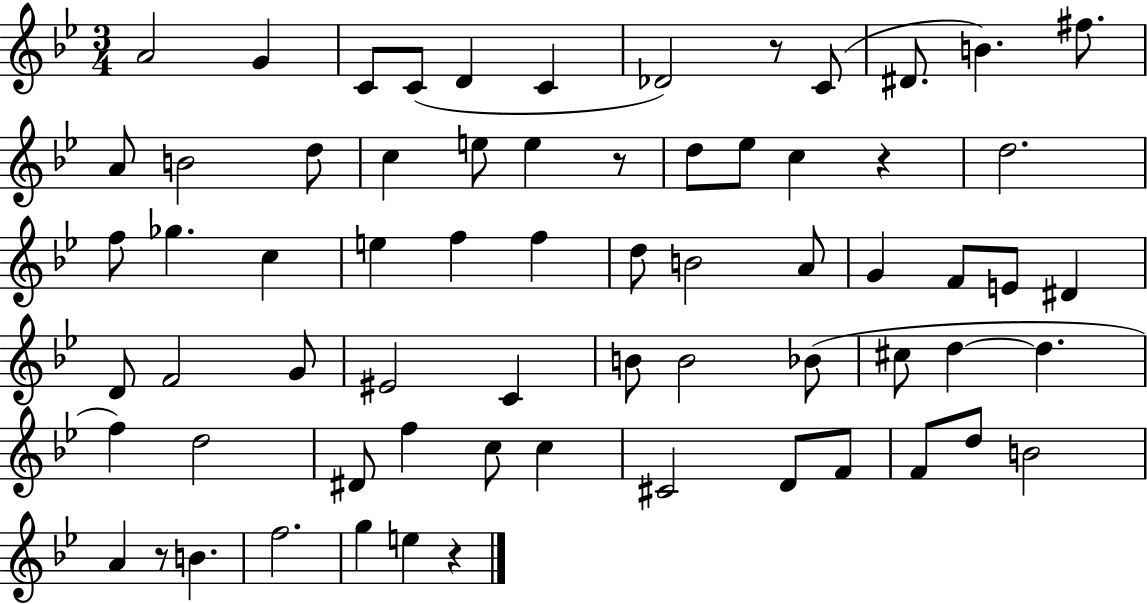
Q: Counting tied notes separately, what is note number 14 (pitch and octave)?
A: D5